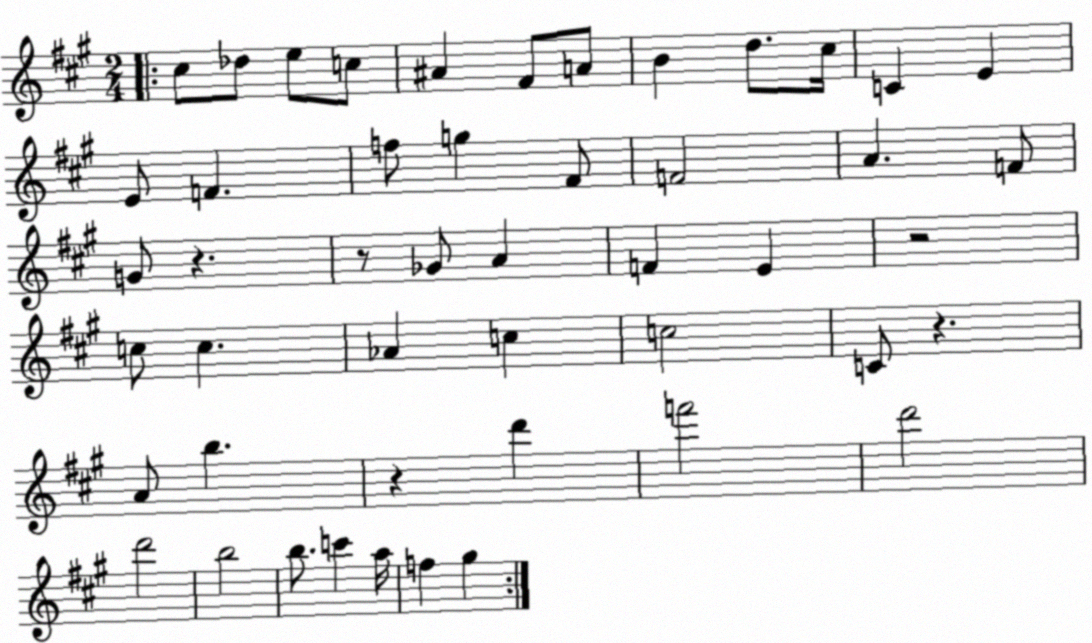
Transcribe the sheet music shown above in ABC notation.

X:1
T:
M:2/4
L:1/8
K:A
|: c _d e =c | ^A2 F =A | B2 d3/2 c/2 | =C2 E2 |
E =F3 | =f =g2 ^F | =F4 | A3 =F |
=G z3 | z _G A2 | =F2 E2 | z4 |
=c =c3 | _A2 =c2 | =c4 | =C z3 |
A b3 | z2 d'2 | =f'4 | d'4 |
d'4 | b4 | b3/2 =c'2 a/2 | =f2 g2 :|